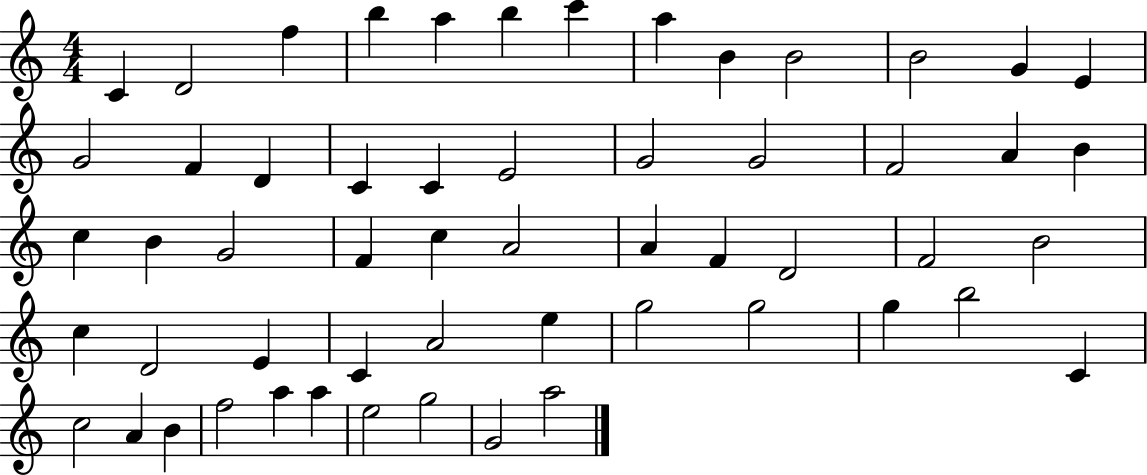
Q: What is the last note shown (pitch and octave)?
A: A5